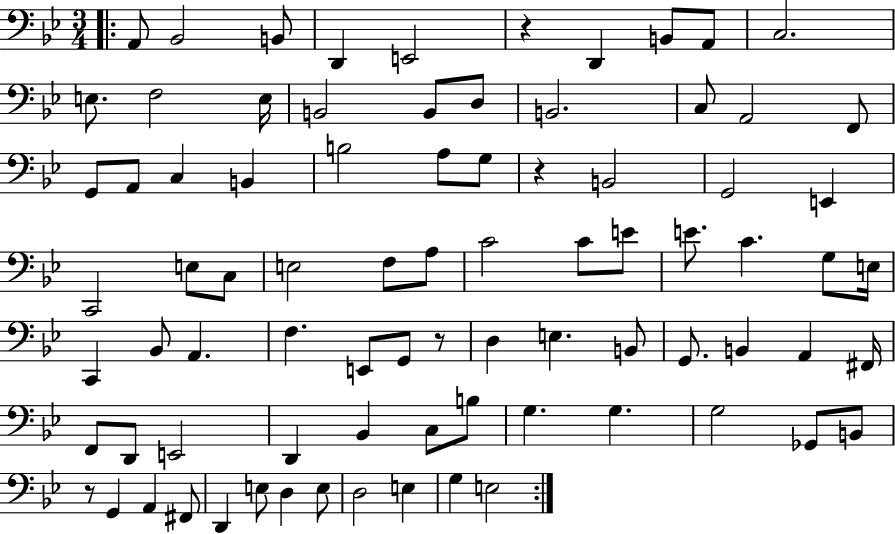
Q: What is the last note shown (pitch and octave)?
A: E3